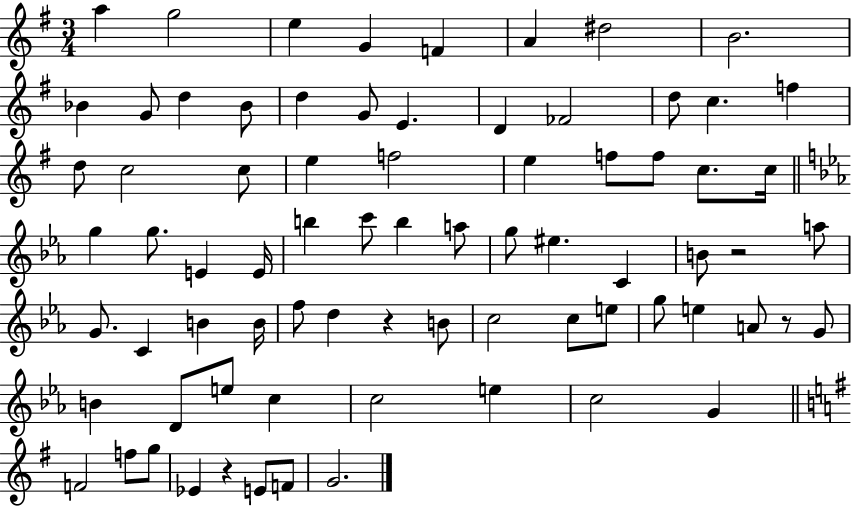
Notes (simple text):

A5/q G5/h E5/q G4/q F4/q A4/q D#5/h B4/h. Bb4/q G4/e D5/q Bb4/e D5/q G4/e E4/q. D4/q Fb4/h D5/e C5/q. F5/q D5/e C5/h C5/e E5/q F5/h E5/q F5/e F5/e C5/e. C5/s G5/q G5/e. E4/q E4/s B5/q C6/e B5/q A5/e G5/e E#5/q. C4/q B4/e R/h A5/e G4/e. C4/q B4/q B4/s F5/e D5/q R/q B4/e C5/h C5/e E5/e G5/e E5/q A4/e R/e G4/e B4/q D4/e E5/e C5/q C5/h E5/q C5/h G4/q F4/h F5/e G5/e Eb4/q R/q E4/e F4/e G4/h.